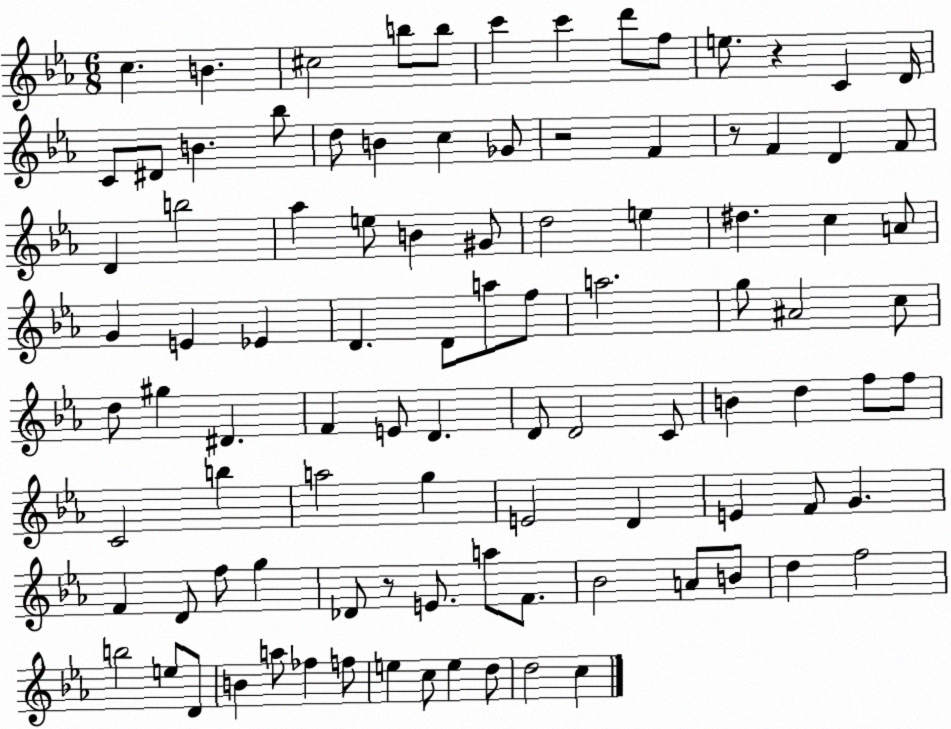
X:1
T:
M:6/8
L:1/8
K:Eb
c3 =B3 | ^c4 =b =b | c'2 c'2 d' f | =e3/2 z2 C2 D/2 |
C ^D =B3 _b | d =B2 c2 _G | z4 F2 | z F2 D2 F |
D2 =b4 | a2 =e =B2 ^G | d4 =e2 | ^d3 c2 =A |
G2 =E2 _E2 | D3 D =a f | =a6 | g ^A4 c |
d ^g2 ^D3 | F2 =E D3 | D D4 C | =B2 d2 f f |
C4 =b2 | =a4 g2 | =E4 D2 | =E2 F G3 |
F2 D f g2 | _D z =E3/2 =a F3/2 | B4 =A =B | d2 f4 |
=b4 =e D | =B2 =a _f2 =f | =e2 c =e2 d | d4 c2 |]